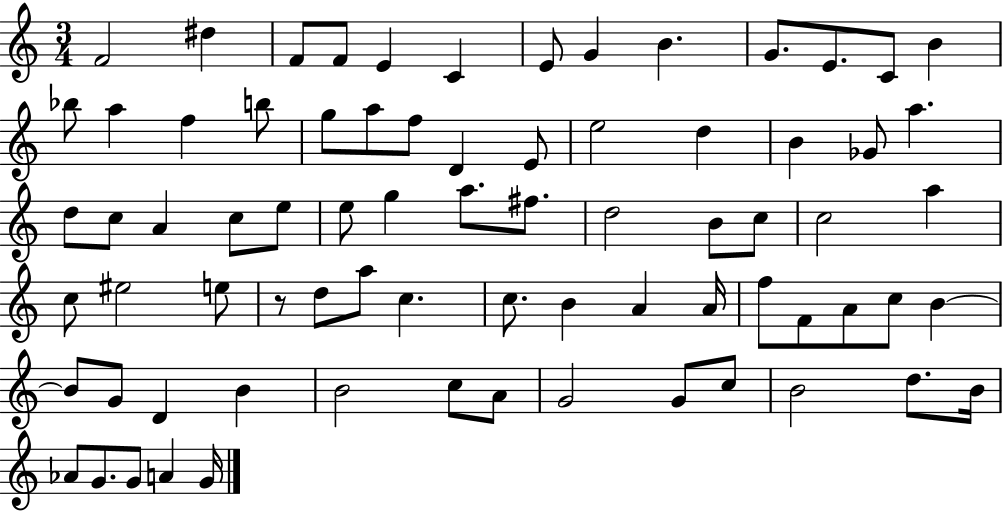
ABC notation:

X:1
T:
M:3/4
L:1/8
K:C
F4 ^d2 | F F E2 C2 | E G2 B3 | G3/2 E3/2 C B2 |
_b a2 f2 =b | g a f D2 E | e4 d2 | B2 _G a3 |
d c A2 c e | e g2 a3/2 ^f3/2 | d4 B c | c4 a2 |
c ^e4 =e | z d a c3 | c3/2 B2 A2 A/2 | f F A c B2- |
B G D2 B2 | B4 c A | G4 G c | B4 d3/2 B/2 |
_A G3/2 G =A2 G/2 |]